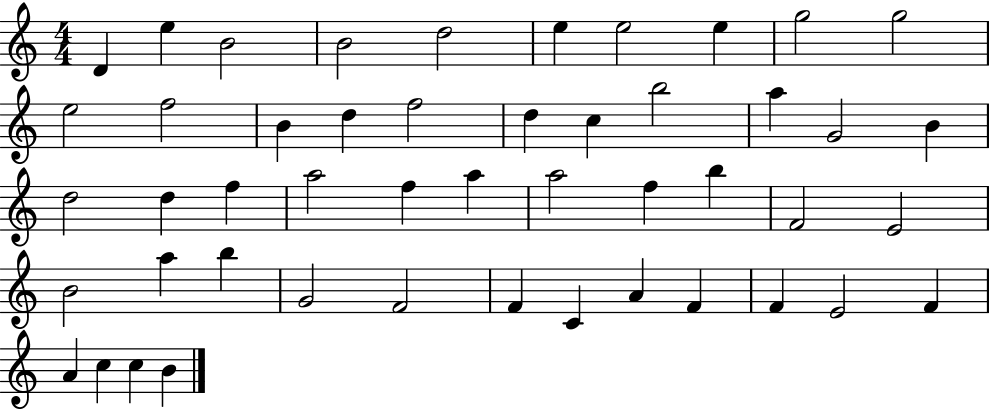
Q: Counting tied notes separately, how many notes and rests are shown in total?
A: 48